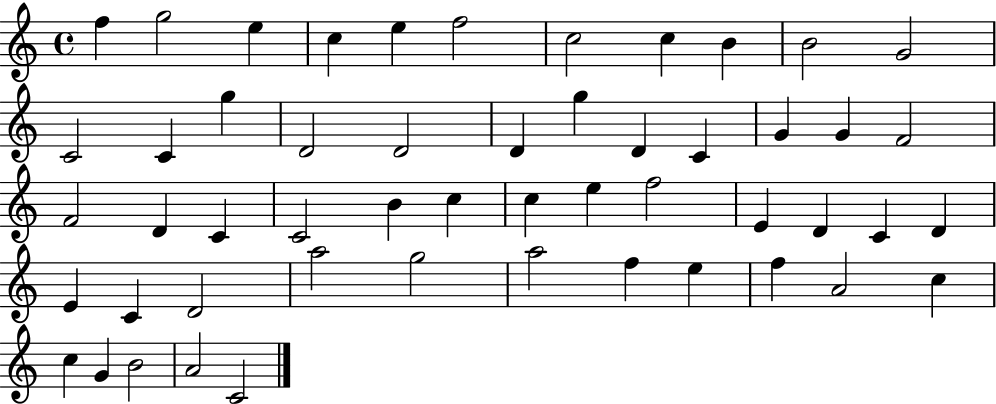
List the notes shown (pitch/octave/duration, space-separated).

F5/q G5/h E5/q C5/q E5/q F5/h C5/h C5/q B4/q B4/h G4/h C4/h C4/q G5/q D4/h D4/h D4/q G5/q D4/q C4/q G4/q G4/q F4/h F4/h D4/q C4/q C4/h B4/q C5/q C5/q E5/q F5/h E4/q D4/q C4/q D4/q E4/q C4/q D4/h A5/h G5/h A5/h F5/q E5/q F5/q A4/h C5/q C5/q G4/q B4/h A4/h C4/h